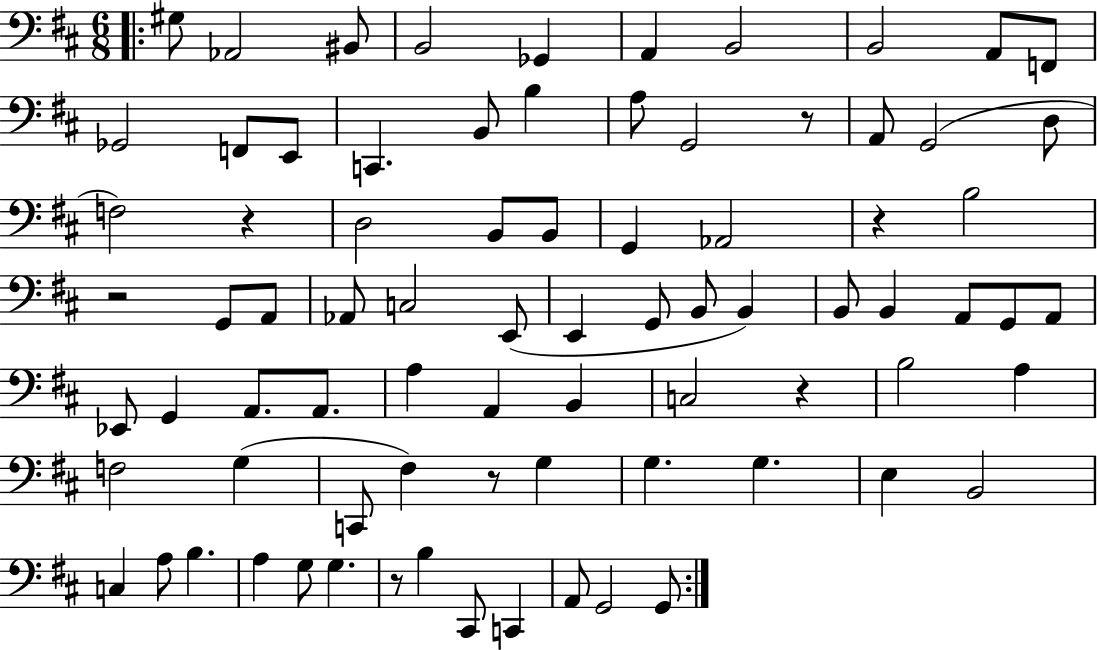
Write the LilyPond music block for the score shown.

{
  \clef bass
  \numericTimeSignature
  \time 6/8
  \key d \major
  \repeat volta 2 { \bar ".|:" gis8 aes,2 bis,8 | b,2 ges,4 | a,4 b,2 | b,2 a,8 f,8 | \break ges,2 f,8 e,8 | c,4. b,8 b4 | a8 g,2 r8 | a,8 g,2( d8 | \break f2) r4 | d2 b,8 b,8 | g,4 aes,2 | r4 b2 | \break r2 g,8 a,8 | aes,8 c2 e,8( | e,4 g,8 b,8 b,4) | b,8 b,4 a,8 g,8 a,8 | \break ees,8 g,4 a,8. a,8. | a4 a,4 b,4 | c2 r4 | b2 a4 | \break f2 g4( | c,8 fis4) r8 g4 | g4. g4. | e4 b,2 | \break c4 a8 b4. | a4 g8 g4. | r8 b4 cis,8 c,4 | a,8 g,2 g,8 | \break }
}